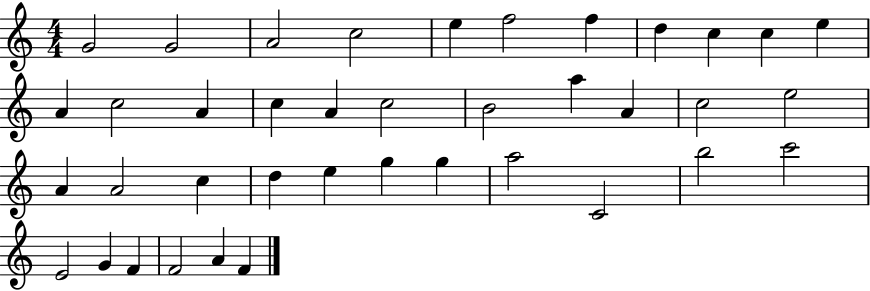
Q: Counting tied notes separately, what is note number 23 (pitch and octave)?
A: A4